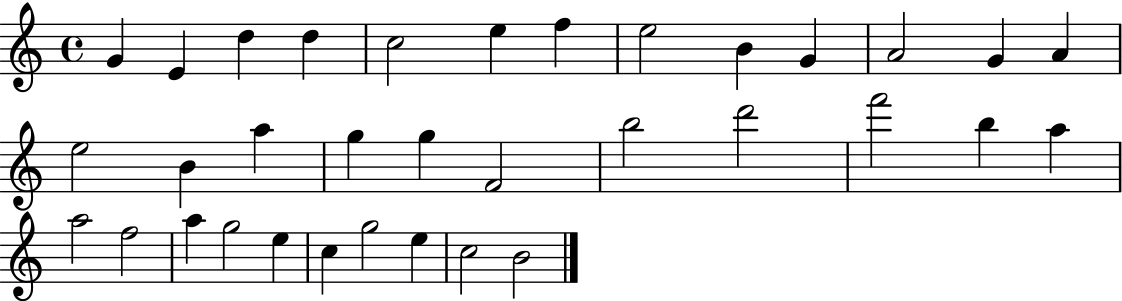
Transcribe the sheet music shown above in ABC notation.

X:1
T:
M:C
L:1/8
K:C
G2 E2 d2 d2 | c4 e2 f2 | e4 B2 G2 | A4 G2 A2 |
e4 B2 a2 | g2 g2 F4 | b4 d'4 | f'4 b2 a2 |
a4 f4 | a2 g4 e2 | c2 g4 e2 | c4 B4 |]